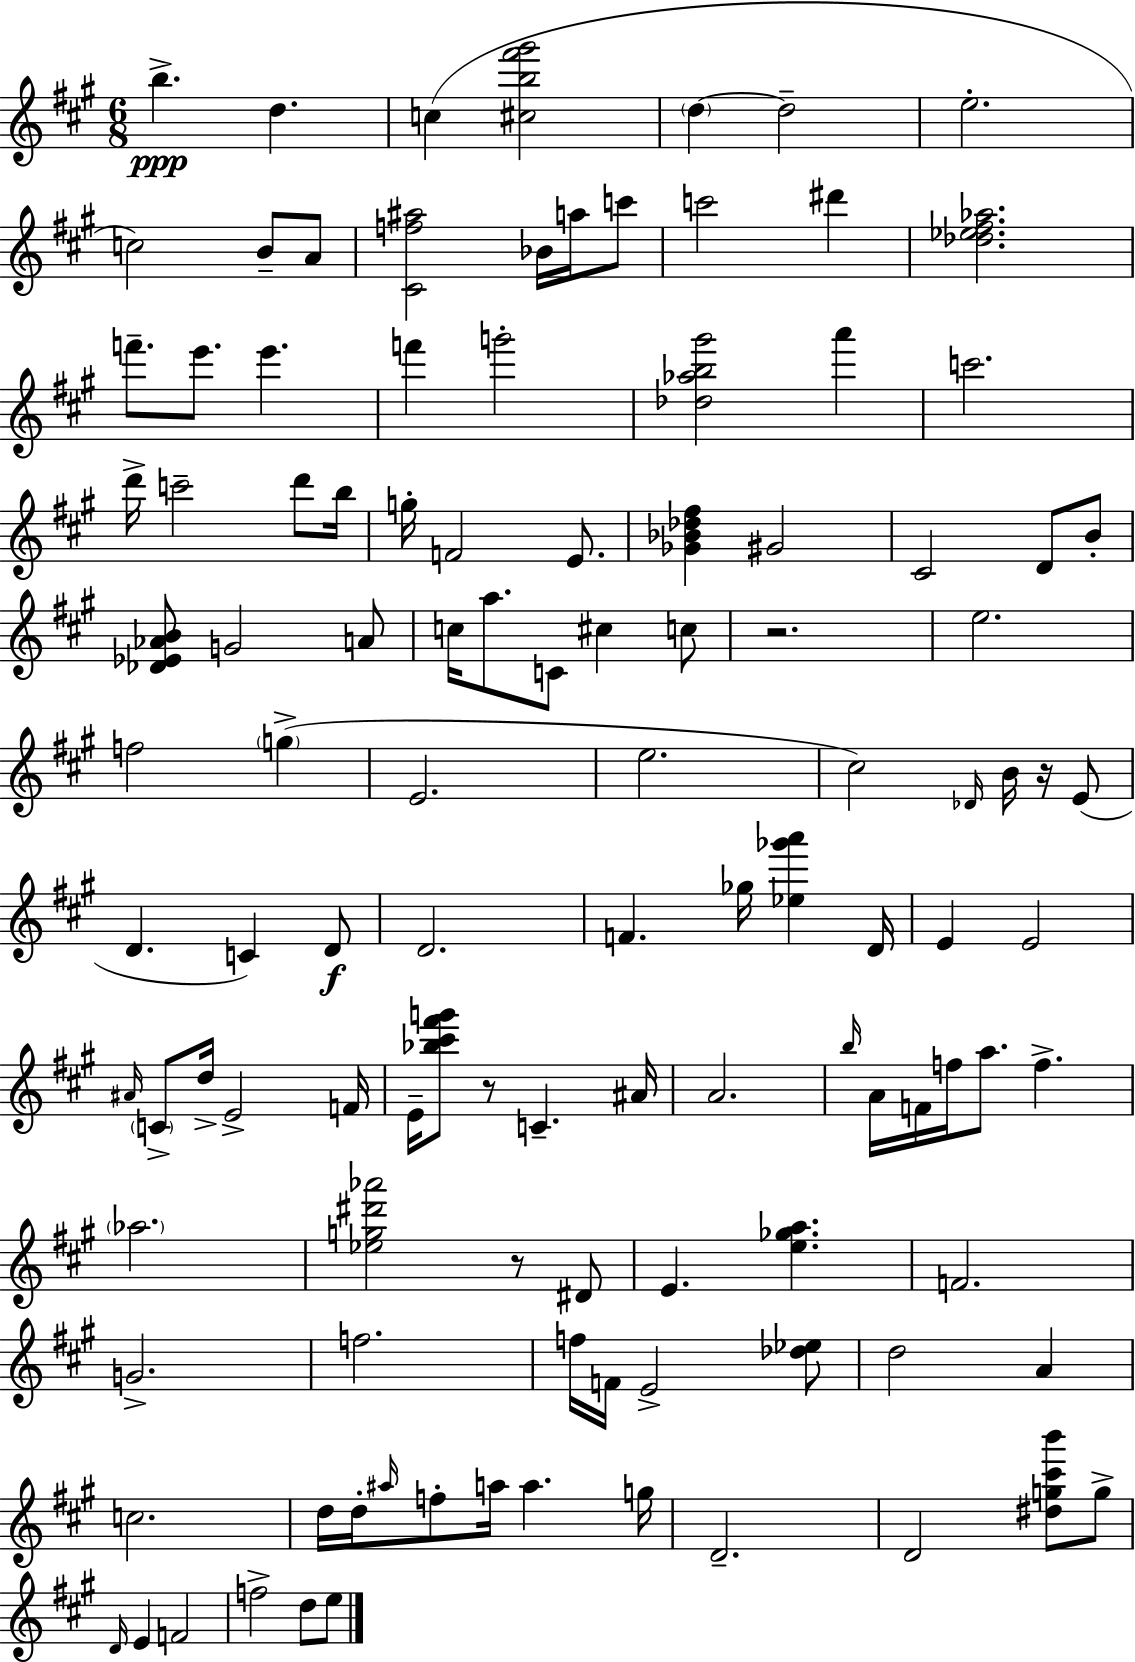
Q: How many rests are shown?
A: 4